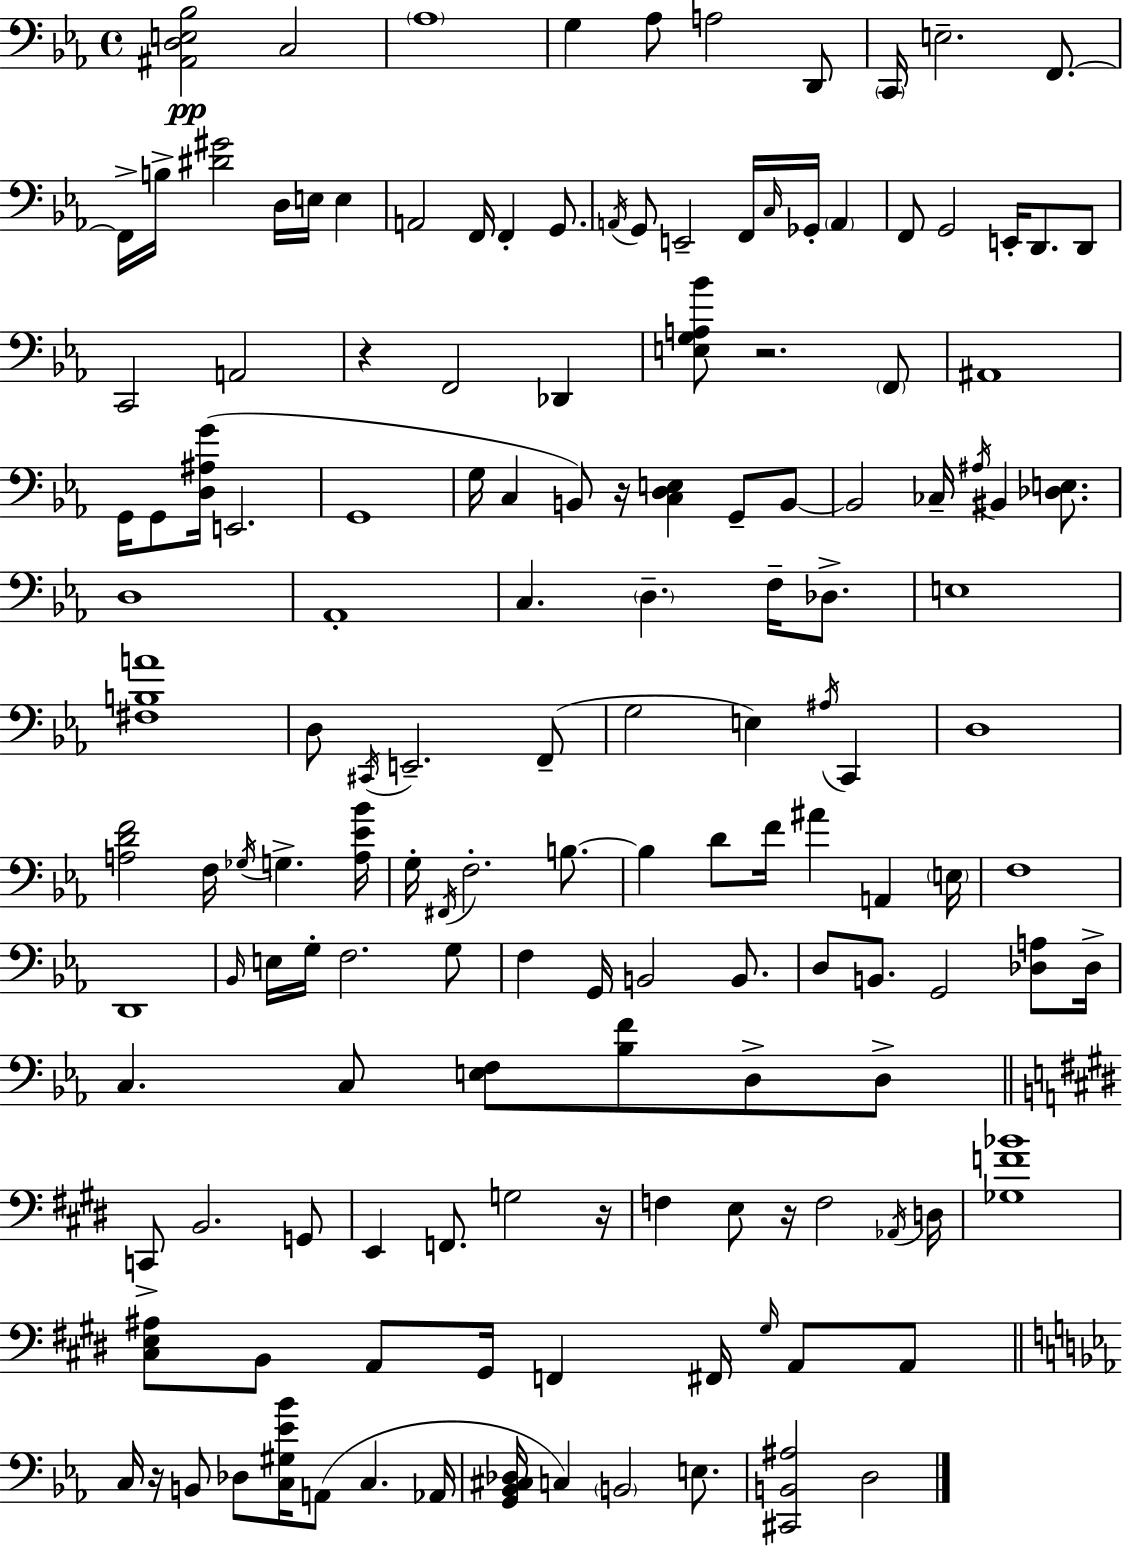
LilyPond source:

{
  \clef bass
  \time 4/4
  \defaultTimeSignature
  \key ees \major
  <ais, d e bes>2\pp c2 | \parenthesize aes1 | g4 aes8 a2 d,8 | \parenthesize c,16 e2.-- f,8.~ | \break f,16-> b16-> <dis' gis'>2 d16 e16 e4 | a,2 f,16 f,4-. g,8. | \acciaccatura { a,16 } g,8 e,2-- f,16 \grace { c16 } ges,16-. \parenthesize a,4 | f,8 g,2 e,16-. d,8. d,8 | \break c,2 a,2 | r4 f,2 des,4 | <e g a bes'>8 r2. \parenthesize f,8 | ais,1 | \break g,16 g,8 <d ais g'>16( e,2. | g,1 | g16 c4 b,8) r16 <c d e>4 g,8-- b,8~ | b,2 ces16-- \acciaccatura { ais16 } bis,4 <des e>8. | \break d1 | aes,1-. | c4. \parenthesize d4.-- f16-- des8.-> | e1 | \break <fis b a'>1 | d8 \acciaccatura { cis,16 } e,2.-- f,8--( | g2 e4) \acciaccatura { ais16 } c,4 | d1 | \break <a d' f'>2 f16 \acciaccatura { ges16 } g4.-> <a ees' bes'>16 | g16-. \acciaccatura { fis,16 } f2.-. b8.~ | b4 d'8 f'16 ais'4 a,4 \parenthesize e16 | f1 | \break d,1 | \grace { bes,16 } e16 g16-. f2. g8 | f4 g,16 b,2 b,8. | d8 b,8. g,2 <des a>8 des16-> | \break c4. c8 <e f>8 <bes f'>8 d8-> d8-> | \bar "||" \break \key e \major c,8-> b,2. g,8 | e,4 f,8. g2 r16 | f4 e8 r16 f2 \acciaccatura { aes,16 } d16 | <ges f' bes'>1 | \break <cis e ais>8 b,8 a,8 gis,16 f,4 fis,16 \grace { gis16 } a,8 a,8 | \bar "||" \break \key ees \major c16 r16 b,8 des8 <c gis ees' bes'>16 a,8( c4. aes,16 | <g, bes, cis des>16 c4) \parenthesize b,2 e8. | <cis, b, ais>2 d2 | \bar "|."
}